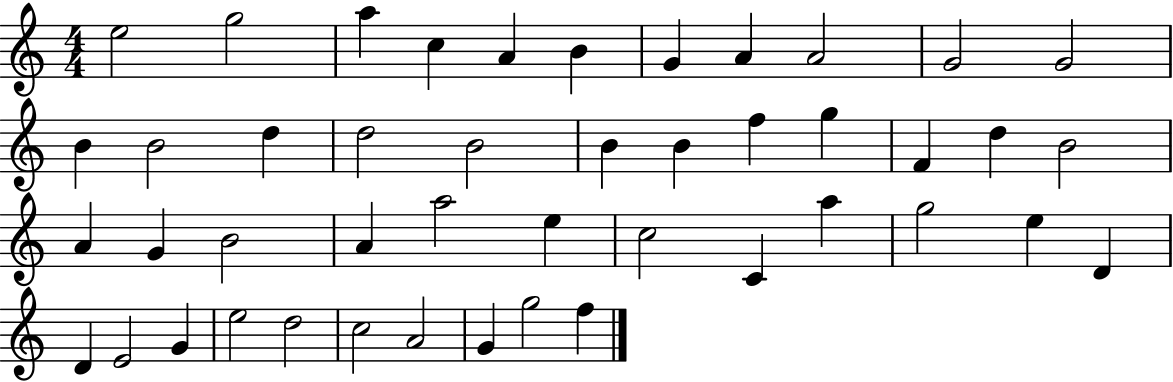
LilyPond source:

{
  \clef treble
  \numericTimeSignature
  \time 4/4
  \key c \major
  e''2 g''2 | a''4 c''4 a'4 b'4 | g'4 a'4 a'2 | g'2 g'2 | \break b'4 b'2 d''4 | d''2 b'2 | b'4 b'4 f''4 g''4 | f'4 d''4 b'2 | \break a'4 g'4 b'2 | a'4 a''2 e''4 | c''2 c'4 a''4 | g''2 e''4 d'4 | \break d'4 e'2 g'4 | e''2 d''2 | c''2 a'2 | g'4 g''2 f''4 | \break \bar "|."
}